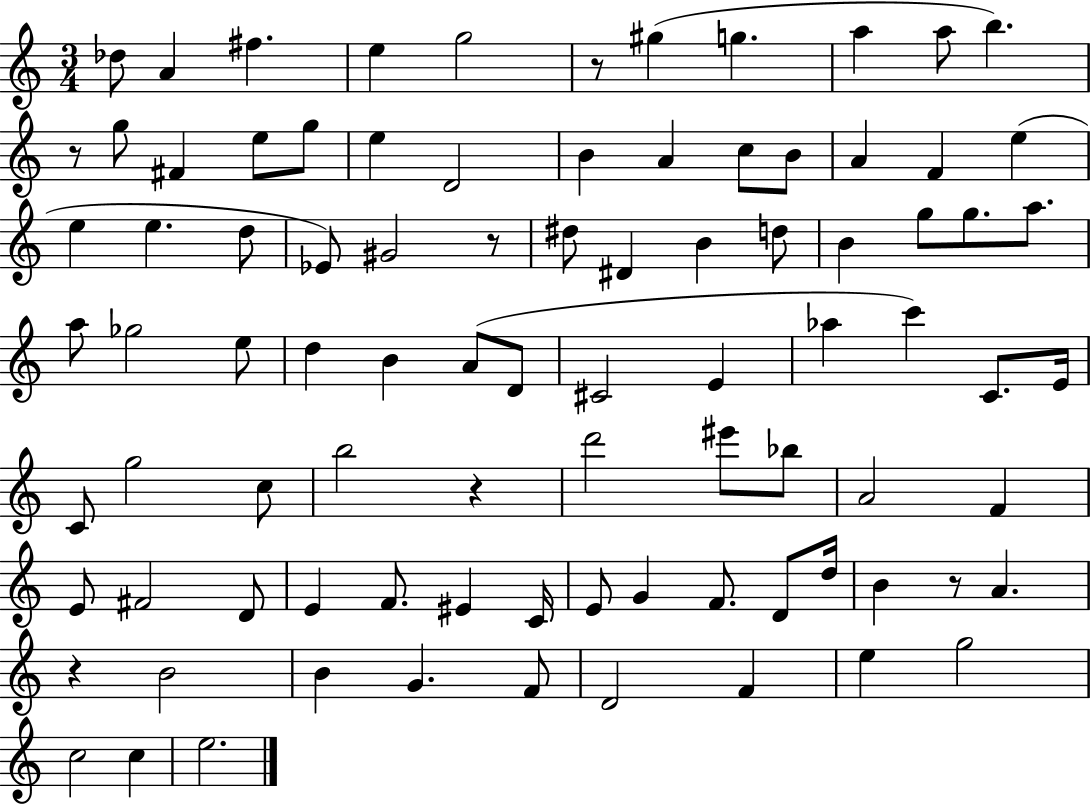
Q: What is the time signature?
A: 3/4